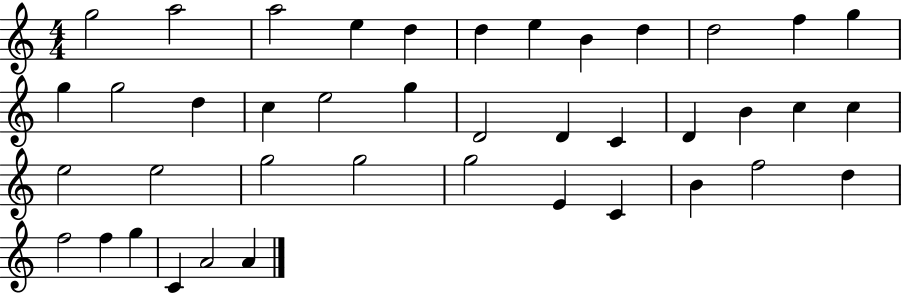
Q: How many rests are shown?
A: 0